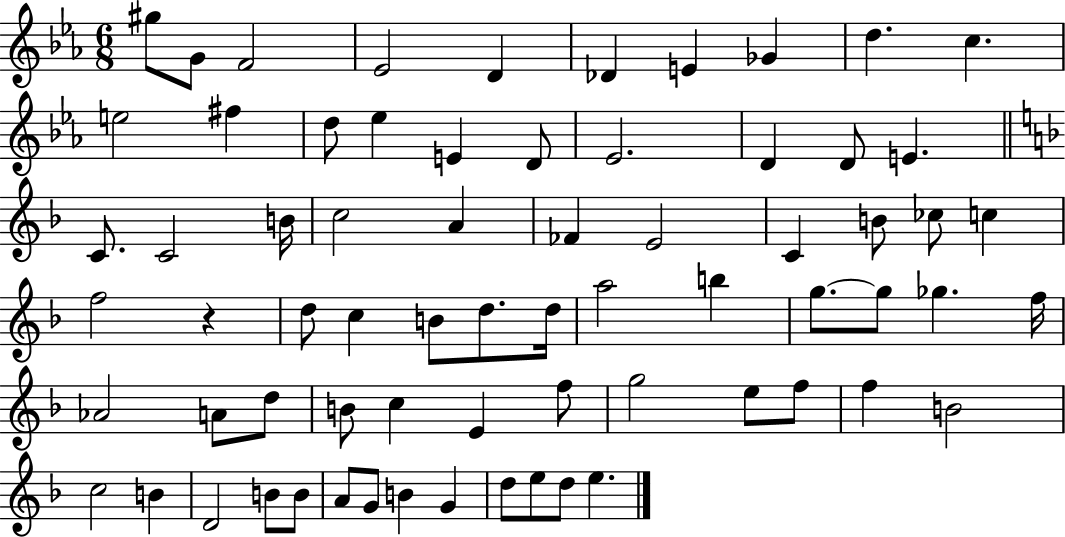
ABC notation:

X:1
T:
M:6/8
L:1/8
K:Eb
^g =G F4 | E4 D2 | _D2 =E2 _G2 | d3 c3 |
=e4 ^f2 | d e2 =E2 D | E6 | D2 D =E3 ||
K:F
C3/2 C4 =B/2 | c4 A2 | _F2 E4 | C2 =B _c =c2 |
f4 z2 | d c2 =B d3/2 d/2 | a4 =b2 | g3/2- g _g3 f/2 |
_A4 =A d | =B c2 E2 f | g4 e f | f2 =B4 |
c4 =B2 | D4 =B =B | A G =B2 G2 | d e d e3 |]